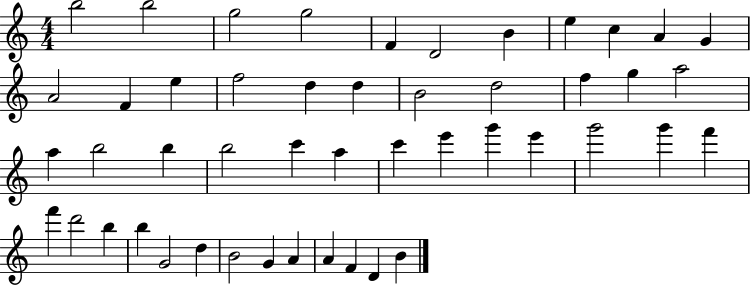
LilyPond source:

{
  \clef treble
  \numericTimeSignature
  \time 4/4
  \key c \major
  b''2 b''2 | g''2 g''2 | f'4 d'2 b'4 | e''4 c''4 a'4 g'4 | \break a'2 f'4 e''4 | f''2 d''4 d''4 | b'2 d''2 | f''4 g''4 a''2 | \break a''4 b''2 b''4 | b''2 c'''4 a''4 | c'''4 e'''4 g'''4 e'''4 | g'''2 g'''4 f'''4 | \break f'''4 d'''2 b''4 | b''4 g'2 d''4 | b'2 g'4 a'4 | a'4 f'4 d'4 b'4 | \break \bar "|."
}